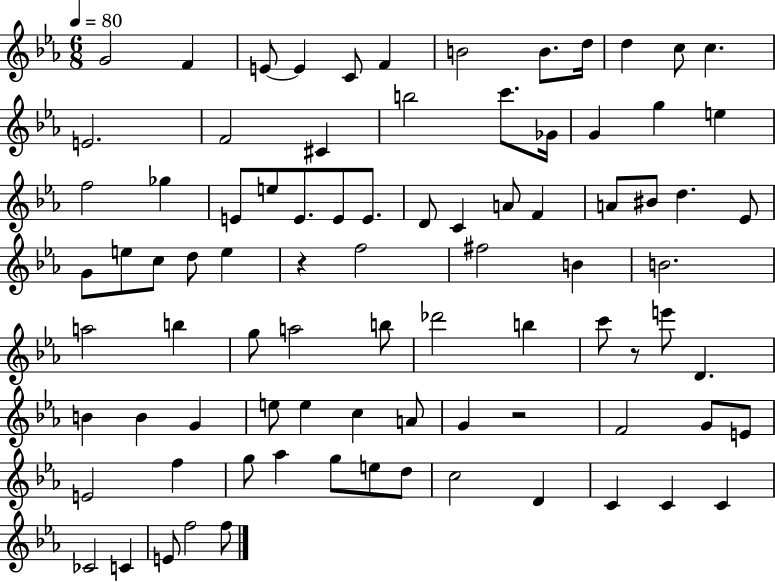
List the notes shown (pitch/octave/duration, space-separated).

G4/h F4/q E4/e E4/q C4/e F4/q B4/h B4/e. D5/s D5/q C5/e C5/q. E4/h. F4/h C#4/q B5/h C6/e. Gb4/s G4/q G5/q E5/q F5/h Gb5/q E4/e E5/e E4/e. E4/e E4/e. D4/e C4/q A4/e F4/q A4/e B#4/e D5/q. Eb4/e G4/e E5/e C5/e D5/e E5/q R/q F5/h F#5/h B4/q B4/h. A5/h B5/q G5/e A5/h B5/e Db6/h B5/q C6/e R/e E6/e D4/q. B4/q B4/q G4/q E5/e E5/q C5/q A4/e G4/q R/h F4/h G4/e E4/e E4/h F5/q G5/e Ab5/q G5/e E5/e D5/e C5/h D4/q C4/q C4/q C4/q Cb4/h C4/q E4/e F5/h F5/e